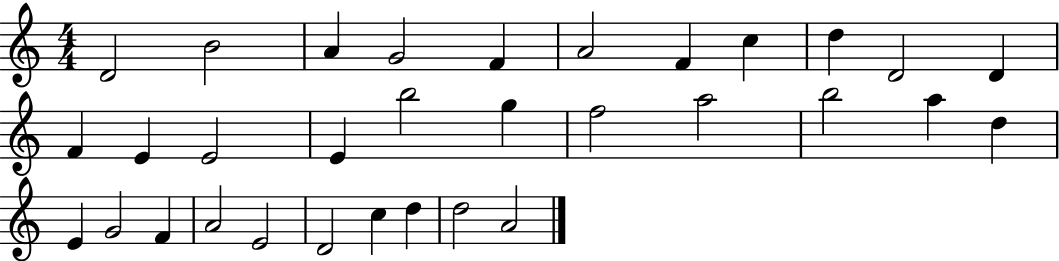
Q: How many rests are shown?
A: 0